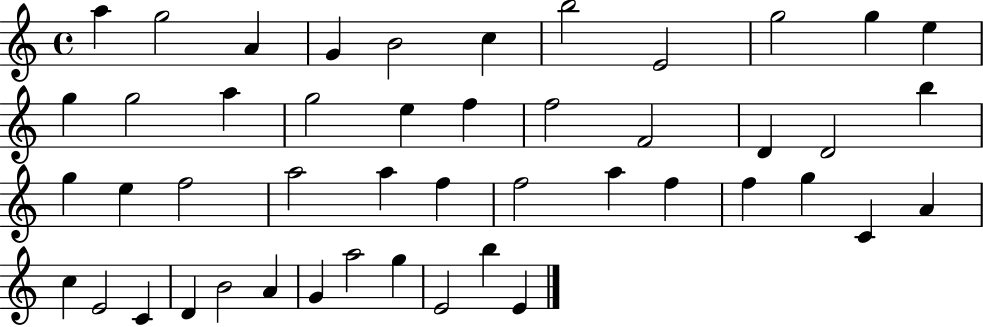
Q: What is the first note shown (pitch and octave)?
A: A5